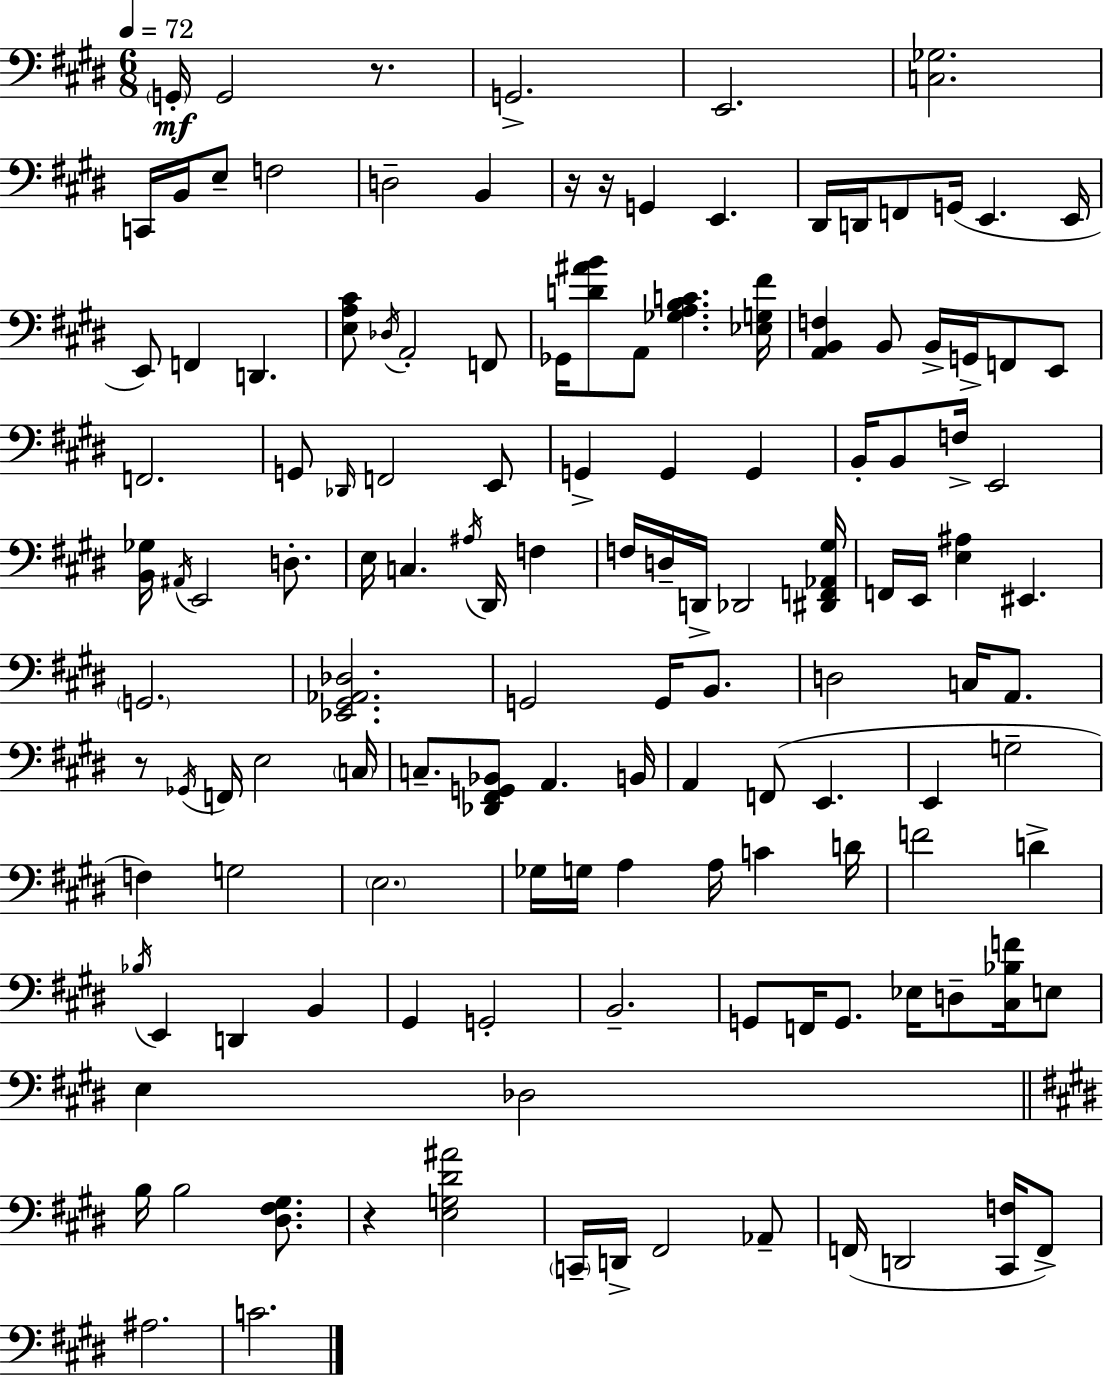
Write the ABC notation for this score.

X:1
T:
M:6/8
L:1/8
Q:1/4=72
K:E clef=bass
!mf!.=G,,/2 =G,,4 z3/2 | !accent!=G,,6 | E,,6 | [=C,_G,]6 |
=C,,/2 B,,/2 !tenuto!E, =F,4 | !tenuto!=D,4 B,,2 | z/2 z/2 =G,,2 E,,3 | D,,/2 =D,,/2 =F,, (=G,,/2 E,,3 E,,/2 |
E,,) =F,,2 =D,,3 | [E,A,C] {/_D,/2} .A,,4 =F,, | _G,,/2 [=D^AB] =A,, [_G,=A,B,=C]3 [_E,=G,F]/2 | [A,,B,,=F,]2 B,, !accent!B,,/2 !accent!=G,,/2 =F,, E,, |
=F,,6 | =G,, {_D,,/2} =F,,4 E,, | !accent!=G,,2 =G,,2 =G,,2 | .B,,/2 B,, !accent!=F,/2 E,,4 |
[B,,_G,]/2 {/^A,,/2} E,,4 .=D,3/2 | E,/2 =C,3 {/^A,/2} D,,/2 =F,2 | =F,/2 !tenuto!=D,/2 !accent!=D,,/2 _D,,4 [^D,,=F,,_A,,G,]/2 | =F,,/2 E,,/2 [E,^A,]2 ^E,,3 |
=G,,6 | [_E,,G,,_A,,_D,]6 | =G,,4 =G,,/2 B,,3/2 | =D,4 =C,/2 A,,3/2 |
z {/_G,,/2} =F,,/2 E,4 =C,/2 | !tenuto!=C,3/2 [_D,,F,,=G,,_B,,] A,,3 =B,,/2 | A,,2 (=F,, E,,3 | E,,2 !tenuto!=G,4 |
=F,2) =G,4 | E,6 | _G,/2 =G,/2 A,2 A,/2 =C2 =D/2 | =F4 !accent!=D2 |
{/_B,/2} E,,2 =D,,2 =B,,2 | G,,2 .=G,,4 | !tenuto!B,,6 | =G,, =F,,/2 =G,,3/2 _E,/2 !tenuto!=D, [C,_B,=F]/2 =E, |
E,2 _D,4 ||
K:E clef=bass
B,/2 B,4 [D,F,G,]3/2 | z2 [E,=G,D^A]4 | !tenuto!=C,,/2 !accent!=D,,/2 F,,4 !tenuto!_A,, | (=F,,/2 =D,,4 [C,,=F,]/2 !accent!=F,,) |
^A,6 | =C6 |]